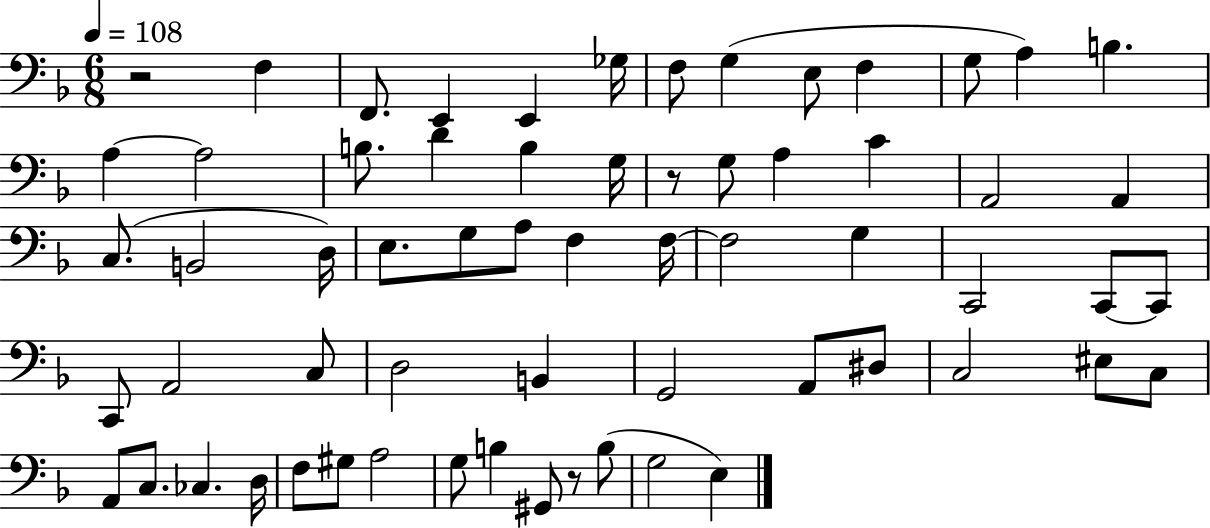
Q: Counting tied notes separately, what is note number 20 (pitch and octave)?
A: A3